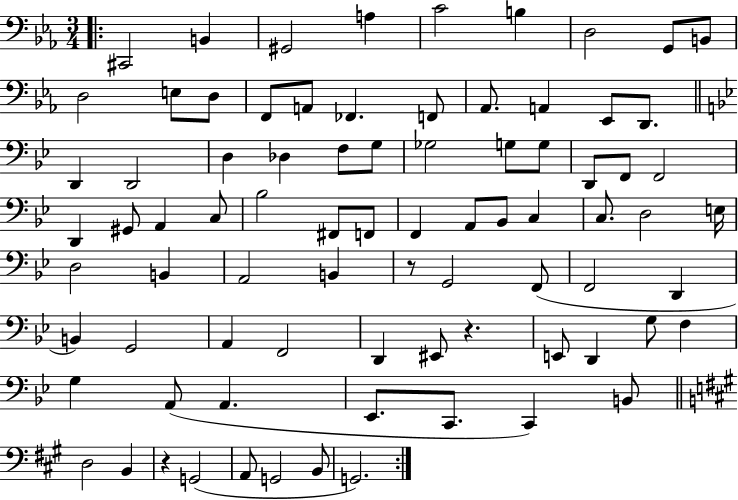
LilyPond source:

{
  \clef bass
  \numericTimeSignature
  \time 3/4
  \key ees \major
  \repeat volta 2 { \bar ".|:" cis,2 b,4 | gis,2 a4 | c'2 b4 | d2 g,8 b,8 | \break d2 e8 d8 | f,8 a,8 fes,4. f,8 | aes,8. a,4 ees,8 d,8. | \bar "||" \break \key g \minor d,4 d,2 | d4 des4 f8 g8 | ges2 g8 g8 | d,8 f,8 f,2 | \break d,4 gis,8 a,4 c8 | bes2 fis,8 f,8 | f,4 a,8 bes,8 c4 | c8. d2 e16 | \break d2 b,4 | a,2 b,4 | r8 g,2 f,8( | f,2 d,4 | \break b,4) g,2 | a,4 f,2 | d,4 eis,8 r4. | e,8 d,4 g8 f4 | \break g4 a,8( a,4. | ees,8. c,8. c,4) b,8 | \bar "||" \break \key a \major d2 b,4 | r4 g,2( | a,8 g,2 b,8 | g,2.) | \break }
}